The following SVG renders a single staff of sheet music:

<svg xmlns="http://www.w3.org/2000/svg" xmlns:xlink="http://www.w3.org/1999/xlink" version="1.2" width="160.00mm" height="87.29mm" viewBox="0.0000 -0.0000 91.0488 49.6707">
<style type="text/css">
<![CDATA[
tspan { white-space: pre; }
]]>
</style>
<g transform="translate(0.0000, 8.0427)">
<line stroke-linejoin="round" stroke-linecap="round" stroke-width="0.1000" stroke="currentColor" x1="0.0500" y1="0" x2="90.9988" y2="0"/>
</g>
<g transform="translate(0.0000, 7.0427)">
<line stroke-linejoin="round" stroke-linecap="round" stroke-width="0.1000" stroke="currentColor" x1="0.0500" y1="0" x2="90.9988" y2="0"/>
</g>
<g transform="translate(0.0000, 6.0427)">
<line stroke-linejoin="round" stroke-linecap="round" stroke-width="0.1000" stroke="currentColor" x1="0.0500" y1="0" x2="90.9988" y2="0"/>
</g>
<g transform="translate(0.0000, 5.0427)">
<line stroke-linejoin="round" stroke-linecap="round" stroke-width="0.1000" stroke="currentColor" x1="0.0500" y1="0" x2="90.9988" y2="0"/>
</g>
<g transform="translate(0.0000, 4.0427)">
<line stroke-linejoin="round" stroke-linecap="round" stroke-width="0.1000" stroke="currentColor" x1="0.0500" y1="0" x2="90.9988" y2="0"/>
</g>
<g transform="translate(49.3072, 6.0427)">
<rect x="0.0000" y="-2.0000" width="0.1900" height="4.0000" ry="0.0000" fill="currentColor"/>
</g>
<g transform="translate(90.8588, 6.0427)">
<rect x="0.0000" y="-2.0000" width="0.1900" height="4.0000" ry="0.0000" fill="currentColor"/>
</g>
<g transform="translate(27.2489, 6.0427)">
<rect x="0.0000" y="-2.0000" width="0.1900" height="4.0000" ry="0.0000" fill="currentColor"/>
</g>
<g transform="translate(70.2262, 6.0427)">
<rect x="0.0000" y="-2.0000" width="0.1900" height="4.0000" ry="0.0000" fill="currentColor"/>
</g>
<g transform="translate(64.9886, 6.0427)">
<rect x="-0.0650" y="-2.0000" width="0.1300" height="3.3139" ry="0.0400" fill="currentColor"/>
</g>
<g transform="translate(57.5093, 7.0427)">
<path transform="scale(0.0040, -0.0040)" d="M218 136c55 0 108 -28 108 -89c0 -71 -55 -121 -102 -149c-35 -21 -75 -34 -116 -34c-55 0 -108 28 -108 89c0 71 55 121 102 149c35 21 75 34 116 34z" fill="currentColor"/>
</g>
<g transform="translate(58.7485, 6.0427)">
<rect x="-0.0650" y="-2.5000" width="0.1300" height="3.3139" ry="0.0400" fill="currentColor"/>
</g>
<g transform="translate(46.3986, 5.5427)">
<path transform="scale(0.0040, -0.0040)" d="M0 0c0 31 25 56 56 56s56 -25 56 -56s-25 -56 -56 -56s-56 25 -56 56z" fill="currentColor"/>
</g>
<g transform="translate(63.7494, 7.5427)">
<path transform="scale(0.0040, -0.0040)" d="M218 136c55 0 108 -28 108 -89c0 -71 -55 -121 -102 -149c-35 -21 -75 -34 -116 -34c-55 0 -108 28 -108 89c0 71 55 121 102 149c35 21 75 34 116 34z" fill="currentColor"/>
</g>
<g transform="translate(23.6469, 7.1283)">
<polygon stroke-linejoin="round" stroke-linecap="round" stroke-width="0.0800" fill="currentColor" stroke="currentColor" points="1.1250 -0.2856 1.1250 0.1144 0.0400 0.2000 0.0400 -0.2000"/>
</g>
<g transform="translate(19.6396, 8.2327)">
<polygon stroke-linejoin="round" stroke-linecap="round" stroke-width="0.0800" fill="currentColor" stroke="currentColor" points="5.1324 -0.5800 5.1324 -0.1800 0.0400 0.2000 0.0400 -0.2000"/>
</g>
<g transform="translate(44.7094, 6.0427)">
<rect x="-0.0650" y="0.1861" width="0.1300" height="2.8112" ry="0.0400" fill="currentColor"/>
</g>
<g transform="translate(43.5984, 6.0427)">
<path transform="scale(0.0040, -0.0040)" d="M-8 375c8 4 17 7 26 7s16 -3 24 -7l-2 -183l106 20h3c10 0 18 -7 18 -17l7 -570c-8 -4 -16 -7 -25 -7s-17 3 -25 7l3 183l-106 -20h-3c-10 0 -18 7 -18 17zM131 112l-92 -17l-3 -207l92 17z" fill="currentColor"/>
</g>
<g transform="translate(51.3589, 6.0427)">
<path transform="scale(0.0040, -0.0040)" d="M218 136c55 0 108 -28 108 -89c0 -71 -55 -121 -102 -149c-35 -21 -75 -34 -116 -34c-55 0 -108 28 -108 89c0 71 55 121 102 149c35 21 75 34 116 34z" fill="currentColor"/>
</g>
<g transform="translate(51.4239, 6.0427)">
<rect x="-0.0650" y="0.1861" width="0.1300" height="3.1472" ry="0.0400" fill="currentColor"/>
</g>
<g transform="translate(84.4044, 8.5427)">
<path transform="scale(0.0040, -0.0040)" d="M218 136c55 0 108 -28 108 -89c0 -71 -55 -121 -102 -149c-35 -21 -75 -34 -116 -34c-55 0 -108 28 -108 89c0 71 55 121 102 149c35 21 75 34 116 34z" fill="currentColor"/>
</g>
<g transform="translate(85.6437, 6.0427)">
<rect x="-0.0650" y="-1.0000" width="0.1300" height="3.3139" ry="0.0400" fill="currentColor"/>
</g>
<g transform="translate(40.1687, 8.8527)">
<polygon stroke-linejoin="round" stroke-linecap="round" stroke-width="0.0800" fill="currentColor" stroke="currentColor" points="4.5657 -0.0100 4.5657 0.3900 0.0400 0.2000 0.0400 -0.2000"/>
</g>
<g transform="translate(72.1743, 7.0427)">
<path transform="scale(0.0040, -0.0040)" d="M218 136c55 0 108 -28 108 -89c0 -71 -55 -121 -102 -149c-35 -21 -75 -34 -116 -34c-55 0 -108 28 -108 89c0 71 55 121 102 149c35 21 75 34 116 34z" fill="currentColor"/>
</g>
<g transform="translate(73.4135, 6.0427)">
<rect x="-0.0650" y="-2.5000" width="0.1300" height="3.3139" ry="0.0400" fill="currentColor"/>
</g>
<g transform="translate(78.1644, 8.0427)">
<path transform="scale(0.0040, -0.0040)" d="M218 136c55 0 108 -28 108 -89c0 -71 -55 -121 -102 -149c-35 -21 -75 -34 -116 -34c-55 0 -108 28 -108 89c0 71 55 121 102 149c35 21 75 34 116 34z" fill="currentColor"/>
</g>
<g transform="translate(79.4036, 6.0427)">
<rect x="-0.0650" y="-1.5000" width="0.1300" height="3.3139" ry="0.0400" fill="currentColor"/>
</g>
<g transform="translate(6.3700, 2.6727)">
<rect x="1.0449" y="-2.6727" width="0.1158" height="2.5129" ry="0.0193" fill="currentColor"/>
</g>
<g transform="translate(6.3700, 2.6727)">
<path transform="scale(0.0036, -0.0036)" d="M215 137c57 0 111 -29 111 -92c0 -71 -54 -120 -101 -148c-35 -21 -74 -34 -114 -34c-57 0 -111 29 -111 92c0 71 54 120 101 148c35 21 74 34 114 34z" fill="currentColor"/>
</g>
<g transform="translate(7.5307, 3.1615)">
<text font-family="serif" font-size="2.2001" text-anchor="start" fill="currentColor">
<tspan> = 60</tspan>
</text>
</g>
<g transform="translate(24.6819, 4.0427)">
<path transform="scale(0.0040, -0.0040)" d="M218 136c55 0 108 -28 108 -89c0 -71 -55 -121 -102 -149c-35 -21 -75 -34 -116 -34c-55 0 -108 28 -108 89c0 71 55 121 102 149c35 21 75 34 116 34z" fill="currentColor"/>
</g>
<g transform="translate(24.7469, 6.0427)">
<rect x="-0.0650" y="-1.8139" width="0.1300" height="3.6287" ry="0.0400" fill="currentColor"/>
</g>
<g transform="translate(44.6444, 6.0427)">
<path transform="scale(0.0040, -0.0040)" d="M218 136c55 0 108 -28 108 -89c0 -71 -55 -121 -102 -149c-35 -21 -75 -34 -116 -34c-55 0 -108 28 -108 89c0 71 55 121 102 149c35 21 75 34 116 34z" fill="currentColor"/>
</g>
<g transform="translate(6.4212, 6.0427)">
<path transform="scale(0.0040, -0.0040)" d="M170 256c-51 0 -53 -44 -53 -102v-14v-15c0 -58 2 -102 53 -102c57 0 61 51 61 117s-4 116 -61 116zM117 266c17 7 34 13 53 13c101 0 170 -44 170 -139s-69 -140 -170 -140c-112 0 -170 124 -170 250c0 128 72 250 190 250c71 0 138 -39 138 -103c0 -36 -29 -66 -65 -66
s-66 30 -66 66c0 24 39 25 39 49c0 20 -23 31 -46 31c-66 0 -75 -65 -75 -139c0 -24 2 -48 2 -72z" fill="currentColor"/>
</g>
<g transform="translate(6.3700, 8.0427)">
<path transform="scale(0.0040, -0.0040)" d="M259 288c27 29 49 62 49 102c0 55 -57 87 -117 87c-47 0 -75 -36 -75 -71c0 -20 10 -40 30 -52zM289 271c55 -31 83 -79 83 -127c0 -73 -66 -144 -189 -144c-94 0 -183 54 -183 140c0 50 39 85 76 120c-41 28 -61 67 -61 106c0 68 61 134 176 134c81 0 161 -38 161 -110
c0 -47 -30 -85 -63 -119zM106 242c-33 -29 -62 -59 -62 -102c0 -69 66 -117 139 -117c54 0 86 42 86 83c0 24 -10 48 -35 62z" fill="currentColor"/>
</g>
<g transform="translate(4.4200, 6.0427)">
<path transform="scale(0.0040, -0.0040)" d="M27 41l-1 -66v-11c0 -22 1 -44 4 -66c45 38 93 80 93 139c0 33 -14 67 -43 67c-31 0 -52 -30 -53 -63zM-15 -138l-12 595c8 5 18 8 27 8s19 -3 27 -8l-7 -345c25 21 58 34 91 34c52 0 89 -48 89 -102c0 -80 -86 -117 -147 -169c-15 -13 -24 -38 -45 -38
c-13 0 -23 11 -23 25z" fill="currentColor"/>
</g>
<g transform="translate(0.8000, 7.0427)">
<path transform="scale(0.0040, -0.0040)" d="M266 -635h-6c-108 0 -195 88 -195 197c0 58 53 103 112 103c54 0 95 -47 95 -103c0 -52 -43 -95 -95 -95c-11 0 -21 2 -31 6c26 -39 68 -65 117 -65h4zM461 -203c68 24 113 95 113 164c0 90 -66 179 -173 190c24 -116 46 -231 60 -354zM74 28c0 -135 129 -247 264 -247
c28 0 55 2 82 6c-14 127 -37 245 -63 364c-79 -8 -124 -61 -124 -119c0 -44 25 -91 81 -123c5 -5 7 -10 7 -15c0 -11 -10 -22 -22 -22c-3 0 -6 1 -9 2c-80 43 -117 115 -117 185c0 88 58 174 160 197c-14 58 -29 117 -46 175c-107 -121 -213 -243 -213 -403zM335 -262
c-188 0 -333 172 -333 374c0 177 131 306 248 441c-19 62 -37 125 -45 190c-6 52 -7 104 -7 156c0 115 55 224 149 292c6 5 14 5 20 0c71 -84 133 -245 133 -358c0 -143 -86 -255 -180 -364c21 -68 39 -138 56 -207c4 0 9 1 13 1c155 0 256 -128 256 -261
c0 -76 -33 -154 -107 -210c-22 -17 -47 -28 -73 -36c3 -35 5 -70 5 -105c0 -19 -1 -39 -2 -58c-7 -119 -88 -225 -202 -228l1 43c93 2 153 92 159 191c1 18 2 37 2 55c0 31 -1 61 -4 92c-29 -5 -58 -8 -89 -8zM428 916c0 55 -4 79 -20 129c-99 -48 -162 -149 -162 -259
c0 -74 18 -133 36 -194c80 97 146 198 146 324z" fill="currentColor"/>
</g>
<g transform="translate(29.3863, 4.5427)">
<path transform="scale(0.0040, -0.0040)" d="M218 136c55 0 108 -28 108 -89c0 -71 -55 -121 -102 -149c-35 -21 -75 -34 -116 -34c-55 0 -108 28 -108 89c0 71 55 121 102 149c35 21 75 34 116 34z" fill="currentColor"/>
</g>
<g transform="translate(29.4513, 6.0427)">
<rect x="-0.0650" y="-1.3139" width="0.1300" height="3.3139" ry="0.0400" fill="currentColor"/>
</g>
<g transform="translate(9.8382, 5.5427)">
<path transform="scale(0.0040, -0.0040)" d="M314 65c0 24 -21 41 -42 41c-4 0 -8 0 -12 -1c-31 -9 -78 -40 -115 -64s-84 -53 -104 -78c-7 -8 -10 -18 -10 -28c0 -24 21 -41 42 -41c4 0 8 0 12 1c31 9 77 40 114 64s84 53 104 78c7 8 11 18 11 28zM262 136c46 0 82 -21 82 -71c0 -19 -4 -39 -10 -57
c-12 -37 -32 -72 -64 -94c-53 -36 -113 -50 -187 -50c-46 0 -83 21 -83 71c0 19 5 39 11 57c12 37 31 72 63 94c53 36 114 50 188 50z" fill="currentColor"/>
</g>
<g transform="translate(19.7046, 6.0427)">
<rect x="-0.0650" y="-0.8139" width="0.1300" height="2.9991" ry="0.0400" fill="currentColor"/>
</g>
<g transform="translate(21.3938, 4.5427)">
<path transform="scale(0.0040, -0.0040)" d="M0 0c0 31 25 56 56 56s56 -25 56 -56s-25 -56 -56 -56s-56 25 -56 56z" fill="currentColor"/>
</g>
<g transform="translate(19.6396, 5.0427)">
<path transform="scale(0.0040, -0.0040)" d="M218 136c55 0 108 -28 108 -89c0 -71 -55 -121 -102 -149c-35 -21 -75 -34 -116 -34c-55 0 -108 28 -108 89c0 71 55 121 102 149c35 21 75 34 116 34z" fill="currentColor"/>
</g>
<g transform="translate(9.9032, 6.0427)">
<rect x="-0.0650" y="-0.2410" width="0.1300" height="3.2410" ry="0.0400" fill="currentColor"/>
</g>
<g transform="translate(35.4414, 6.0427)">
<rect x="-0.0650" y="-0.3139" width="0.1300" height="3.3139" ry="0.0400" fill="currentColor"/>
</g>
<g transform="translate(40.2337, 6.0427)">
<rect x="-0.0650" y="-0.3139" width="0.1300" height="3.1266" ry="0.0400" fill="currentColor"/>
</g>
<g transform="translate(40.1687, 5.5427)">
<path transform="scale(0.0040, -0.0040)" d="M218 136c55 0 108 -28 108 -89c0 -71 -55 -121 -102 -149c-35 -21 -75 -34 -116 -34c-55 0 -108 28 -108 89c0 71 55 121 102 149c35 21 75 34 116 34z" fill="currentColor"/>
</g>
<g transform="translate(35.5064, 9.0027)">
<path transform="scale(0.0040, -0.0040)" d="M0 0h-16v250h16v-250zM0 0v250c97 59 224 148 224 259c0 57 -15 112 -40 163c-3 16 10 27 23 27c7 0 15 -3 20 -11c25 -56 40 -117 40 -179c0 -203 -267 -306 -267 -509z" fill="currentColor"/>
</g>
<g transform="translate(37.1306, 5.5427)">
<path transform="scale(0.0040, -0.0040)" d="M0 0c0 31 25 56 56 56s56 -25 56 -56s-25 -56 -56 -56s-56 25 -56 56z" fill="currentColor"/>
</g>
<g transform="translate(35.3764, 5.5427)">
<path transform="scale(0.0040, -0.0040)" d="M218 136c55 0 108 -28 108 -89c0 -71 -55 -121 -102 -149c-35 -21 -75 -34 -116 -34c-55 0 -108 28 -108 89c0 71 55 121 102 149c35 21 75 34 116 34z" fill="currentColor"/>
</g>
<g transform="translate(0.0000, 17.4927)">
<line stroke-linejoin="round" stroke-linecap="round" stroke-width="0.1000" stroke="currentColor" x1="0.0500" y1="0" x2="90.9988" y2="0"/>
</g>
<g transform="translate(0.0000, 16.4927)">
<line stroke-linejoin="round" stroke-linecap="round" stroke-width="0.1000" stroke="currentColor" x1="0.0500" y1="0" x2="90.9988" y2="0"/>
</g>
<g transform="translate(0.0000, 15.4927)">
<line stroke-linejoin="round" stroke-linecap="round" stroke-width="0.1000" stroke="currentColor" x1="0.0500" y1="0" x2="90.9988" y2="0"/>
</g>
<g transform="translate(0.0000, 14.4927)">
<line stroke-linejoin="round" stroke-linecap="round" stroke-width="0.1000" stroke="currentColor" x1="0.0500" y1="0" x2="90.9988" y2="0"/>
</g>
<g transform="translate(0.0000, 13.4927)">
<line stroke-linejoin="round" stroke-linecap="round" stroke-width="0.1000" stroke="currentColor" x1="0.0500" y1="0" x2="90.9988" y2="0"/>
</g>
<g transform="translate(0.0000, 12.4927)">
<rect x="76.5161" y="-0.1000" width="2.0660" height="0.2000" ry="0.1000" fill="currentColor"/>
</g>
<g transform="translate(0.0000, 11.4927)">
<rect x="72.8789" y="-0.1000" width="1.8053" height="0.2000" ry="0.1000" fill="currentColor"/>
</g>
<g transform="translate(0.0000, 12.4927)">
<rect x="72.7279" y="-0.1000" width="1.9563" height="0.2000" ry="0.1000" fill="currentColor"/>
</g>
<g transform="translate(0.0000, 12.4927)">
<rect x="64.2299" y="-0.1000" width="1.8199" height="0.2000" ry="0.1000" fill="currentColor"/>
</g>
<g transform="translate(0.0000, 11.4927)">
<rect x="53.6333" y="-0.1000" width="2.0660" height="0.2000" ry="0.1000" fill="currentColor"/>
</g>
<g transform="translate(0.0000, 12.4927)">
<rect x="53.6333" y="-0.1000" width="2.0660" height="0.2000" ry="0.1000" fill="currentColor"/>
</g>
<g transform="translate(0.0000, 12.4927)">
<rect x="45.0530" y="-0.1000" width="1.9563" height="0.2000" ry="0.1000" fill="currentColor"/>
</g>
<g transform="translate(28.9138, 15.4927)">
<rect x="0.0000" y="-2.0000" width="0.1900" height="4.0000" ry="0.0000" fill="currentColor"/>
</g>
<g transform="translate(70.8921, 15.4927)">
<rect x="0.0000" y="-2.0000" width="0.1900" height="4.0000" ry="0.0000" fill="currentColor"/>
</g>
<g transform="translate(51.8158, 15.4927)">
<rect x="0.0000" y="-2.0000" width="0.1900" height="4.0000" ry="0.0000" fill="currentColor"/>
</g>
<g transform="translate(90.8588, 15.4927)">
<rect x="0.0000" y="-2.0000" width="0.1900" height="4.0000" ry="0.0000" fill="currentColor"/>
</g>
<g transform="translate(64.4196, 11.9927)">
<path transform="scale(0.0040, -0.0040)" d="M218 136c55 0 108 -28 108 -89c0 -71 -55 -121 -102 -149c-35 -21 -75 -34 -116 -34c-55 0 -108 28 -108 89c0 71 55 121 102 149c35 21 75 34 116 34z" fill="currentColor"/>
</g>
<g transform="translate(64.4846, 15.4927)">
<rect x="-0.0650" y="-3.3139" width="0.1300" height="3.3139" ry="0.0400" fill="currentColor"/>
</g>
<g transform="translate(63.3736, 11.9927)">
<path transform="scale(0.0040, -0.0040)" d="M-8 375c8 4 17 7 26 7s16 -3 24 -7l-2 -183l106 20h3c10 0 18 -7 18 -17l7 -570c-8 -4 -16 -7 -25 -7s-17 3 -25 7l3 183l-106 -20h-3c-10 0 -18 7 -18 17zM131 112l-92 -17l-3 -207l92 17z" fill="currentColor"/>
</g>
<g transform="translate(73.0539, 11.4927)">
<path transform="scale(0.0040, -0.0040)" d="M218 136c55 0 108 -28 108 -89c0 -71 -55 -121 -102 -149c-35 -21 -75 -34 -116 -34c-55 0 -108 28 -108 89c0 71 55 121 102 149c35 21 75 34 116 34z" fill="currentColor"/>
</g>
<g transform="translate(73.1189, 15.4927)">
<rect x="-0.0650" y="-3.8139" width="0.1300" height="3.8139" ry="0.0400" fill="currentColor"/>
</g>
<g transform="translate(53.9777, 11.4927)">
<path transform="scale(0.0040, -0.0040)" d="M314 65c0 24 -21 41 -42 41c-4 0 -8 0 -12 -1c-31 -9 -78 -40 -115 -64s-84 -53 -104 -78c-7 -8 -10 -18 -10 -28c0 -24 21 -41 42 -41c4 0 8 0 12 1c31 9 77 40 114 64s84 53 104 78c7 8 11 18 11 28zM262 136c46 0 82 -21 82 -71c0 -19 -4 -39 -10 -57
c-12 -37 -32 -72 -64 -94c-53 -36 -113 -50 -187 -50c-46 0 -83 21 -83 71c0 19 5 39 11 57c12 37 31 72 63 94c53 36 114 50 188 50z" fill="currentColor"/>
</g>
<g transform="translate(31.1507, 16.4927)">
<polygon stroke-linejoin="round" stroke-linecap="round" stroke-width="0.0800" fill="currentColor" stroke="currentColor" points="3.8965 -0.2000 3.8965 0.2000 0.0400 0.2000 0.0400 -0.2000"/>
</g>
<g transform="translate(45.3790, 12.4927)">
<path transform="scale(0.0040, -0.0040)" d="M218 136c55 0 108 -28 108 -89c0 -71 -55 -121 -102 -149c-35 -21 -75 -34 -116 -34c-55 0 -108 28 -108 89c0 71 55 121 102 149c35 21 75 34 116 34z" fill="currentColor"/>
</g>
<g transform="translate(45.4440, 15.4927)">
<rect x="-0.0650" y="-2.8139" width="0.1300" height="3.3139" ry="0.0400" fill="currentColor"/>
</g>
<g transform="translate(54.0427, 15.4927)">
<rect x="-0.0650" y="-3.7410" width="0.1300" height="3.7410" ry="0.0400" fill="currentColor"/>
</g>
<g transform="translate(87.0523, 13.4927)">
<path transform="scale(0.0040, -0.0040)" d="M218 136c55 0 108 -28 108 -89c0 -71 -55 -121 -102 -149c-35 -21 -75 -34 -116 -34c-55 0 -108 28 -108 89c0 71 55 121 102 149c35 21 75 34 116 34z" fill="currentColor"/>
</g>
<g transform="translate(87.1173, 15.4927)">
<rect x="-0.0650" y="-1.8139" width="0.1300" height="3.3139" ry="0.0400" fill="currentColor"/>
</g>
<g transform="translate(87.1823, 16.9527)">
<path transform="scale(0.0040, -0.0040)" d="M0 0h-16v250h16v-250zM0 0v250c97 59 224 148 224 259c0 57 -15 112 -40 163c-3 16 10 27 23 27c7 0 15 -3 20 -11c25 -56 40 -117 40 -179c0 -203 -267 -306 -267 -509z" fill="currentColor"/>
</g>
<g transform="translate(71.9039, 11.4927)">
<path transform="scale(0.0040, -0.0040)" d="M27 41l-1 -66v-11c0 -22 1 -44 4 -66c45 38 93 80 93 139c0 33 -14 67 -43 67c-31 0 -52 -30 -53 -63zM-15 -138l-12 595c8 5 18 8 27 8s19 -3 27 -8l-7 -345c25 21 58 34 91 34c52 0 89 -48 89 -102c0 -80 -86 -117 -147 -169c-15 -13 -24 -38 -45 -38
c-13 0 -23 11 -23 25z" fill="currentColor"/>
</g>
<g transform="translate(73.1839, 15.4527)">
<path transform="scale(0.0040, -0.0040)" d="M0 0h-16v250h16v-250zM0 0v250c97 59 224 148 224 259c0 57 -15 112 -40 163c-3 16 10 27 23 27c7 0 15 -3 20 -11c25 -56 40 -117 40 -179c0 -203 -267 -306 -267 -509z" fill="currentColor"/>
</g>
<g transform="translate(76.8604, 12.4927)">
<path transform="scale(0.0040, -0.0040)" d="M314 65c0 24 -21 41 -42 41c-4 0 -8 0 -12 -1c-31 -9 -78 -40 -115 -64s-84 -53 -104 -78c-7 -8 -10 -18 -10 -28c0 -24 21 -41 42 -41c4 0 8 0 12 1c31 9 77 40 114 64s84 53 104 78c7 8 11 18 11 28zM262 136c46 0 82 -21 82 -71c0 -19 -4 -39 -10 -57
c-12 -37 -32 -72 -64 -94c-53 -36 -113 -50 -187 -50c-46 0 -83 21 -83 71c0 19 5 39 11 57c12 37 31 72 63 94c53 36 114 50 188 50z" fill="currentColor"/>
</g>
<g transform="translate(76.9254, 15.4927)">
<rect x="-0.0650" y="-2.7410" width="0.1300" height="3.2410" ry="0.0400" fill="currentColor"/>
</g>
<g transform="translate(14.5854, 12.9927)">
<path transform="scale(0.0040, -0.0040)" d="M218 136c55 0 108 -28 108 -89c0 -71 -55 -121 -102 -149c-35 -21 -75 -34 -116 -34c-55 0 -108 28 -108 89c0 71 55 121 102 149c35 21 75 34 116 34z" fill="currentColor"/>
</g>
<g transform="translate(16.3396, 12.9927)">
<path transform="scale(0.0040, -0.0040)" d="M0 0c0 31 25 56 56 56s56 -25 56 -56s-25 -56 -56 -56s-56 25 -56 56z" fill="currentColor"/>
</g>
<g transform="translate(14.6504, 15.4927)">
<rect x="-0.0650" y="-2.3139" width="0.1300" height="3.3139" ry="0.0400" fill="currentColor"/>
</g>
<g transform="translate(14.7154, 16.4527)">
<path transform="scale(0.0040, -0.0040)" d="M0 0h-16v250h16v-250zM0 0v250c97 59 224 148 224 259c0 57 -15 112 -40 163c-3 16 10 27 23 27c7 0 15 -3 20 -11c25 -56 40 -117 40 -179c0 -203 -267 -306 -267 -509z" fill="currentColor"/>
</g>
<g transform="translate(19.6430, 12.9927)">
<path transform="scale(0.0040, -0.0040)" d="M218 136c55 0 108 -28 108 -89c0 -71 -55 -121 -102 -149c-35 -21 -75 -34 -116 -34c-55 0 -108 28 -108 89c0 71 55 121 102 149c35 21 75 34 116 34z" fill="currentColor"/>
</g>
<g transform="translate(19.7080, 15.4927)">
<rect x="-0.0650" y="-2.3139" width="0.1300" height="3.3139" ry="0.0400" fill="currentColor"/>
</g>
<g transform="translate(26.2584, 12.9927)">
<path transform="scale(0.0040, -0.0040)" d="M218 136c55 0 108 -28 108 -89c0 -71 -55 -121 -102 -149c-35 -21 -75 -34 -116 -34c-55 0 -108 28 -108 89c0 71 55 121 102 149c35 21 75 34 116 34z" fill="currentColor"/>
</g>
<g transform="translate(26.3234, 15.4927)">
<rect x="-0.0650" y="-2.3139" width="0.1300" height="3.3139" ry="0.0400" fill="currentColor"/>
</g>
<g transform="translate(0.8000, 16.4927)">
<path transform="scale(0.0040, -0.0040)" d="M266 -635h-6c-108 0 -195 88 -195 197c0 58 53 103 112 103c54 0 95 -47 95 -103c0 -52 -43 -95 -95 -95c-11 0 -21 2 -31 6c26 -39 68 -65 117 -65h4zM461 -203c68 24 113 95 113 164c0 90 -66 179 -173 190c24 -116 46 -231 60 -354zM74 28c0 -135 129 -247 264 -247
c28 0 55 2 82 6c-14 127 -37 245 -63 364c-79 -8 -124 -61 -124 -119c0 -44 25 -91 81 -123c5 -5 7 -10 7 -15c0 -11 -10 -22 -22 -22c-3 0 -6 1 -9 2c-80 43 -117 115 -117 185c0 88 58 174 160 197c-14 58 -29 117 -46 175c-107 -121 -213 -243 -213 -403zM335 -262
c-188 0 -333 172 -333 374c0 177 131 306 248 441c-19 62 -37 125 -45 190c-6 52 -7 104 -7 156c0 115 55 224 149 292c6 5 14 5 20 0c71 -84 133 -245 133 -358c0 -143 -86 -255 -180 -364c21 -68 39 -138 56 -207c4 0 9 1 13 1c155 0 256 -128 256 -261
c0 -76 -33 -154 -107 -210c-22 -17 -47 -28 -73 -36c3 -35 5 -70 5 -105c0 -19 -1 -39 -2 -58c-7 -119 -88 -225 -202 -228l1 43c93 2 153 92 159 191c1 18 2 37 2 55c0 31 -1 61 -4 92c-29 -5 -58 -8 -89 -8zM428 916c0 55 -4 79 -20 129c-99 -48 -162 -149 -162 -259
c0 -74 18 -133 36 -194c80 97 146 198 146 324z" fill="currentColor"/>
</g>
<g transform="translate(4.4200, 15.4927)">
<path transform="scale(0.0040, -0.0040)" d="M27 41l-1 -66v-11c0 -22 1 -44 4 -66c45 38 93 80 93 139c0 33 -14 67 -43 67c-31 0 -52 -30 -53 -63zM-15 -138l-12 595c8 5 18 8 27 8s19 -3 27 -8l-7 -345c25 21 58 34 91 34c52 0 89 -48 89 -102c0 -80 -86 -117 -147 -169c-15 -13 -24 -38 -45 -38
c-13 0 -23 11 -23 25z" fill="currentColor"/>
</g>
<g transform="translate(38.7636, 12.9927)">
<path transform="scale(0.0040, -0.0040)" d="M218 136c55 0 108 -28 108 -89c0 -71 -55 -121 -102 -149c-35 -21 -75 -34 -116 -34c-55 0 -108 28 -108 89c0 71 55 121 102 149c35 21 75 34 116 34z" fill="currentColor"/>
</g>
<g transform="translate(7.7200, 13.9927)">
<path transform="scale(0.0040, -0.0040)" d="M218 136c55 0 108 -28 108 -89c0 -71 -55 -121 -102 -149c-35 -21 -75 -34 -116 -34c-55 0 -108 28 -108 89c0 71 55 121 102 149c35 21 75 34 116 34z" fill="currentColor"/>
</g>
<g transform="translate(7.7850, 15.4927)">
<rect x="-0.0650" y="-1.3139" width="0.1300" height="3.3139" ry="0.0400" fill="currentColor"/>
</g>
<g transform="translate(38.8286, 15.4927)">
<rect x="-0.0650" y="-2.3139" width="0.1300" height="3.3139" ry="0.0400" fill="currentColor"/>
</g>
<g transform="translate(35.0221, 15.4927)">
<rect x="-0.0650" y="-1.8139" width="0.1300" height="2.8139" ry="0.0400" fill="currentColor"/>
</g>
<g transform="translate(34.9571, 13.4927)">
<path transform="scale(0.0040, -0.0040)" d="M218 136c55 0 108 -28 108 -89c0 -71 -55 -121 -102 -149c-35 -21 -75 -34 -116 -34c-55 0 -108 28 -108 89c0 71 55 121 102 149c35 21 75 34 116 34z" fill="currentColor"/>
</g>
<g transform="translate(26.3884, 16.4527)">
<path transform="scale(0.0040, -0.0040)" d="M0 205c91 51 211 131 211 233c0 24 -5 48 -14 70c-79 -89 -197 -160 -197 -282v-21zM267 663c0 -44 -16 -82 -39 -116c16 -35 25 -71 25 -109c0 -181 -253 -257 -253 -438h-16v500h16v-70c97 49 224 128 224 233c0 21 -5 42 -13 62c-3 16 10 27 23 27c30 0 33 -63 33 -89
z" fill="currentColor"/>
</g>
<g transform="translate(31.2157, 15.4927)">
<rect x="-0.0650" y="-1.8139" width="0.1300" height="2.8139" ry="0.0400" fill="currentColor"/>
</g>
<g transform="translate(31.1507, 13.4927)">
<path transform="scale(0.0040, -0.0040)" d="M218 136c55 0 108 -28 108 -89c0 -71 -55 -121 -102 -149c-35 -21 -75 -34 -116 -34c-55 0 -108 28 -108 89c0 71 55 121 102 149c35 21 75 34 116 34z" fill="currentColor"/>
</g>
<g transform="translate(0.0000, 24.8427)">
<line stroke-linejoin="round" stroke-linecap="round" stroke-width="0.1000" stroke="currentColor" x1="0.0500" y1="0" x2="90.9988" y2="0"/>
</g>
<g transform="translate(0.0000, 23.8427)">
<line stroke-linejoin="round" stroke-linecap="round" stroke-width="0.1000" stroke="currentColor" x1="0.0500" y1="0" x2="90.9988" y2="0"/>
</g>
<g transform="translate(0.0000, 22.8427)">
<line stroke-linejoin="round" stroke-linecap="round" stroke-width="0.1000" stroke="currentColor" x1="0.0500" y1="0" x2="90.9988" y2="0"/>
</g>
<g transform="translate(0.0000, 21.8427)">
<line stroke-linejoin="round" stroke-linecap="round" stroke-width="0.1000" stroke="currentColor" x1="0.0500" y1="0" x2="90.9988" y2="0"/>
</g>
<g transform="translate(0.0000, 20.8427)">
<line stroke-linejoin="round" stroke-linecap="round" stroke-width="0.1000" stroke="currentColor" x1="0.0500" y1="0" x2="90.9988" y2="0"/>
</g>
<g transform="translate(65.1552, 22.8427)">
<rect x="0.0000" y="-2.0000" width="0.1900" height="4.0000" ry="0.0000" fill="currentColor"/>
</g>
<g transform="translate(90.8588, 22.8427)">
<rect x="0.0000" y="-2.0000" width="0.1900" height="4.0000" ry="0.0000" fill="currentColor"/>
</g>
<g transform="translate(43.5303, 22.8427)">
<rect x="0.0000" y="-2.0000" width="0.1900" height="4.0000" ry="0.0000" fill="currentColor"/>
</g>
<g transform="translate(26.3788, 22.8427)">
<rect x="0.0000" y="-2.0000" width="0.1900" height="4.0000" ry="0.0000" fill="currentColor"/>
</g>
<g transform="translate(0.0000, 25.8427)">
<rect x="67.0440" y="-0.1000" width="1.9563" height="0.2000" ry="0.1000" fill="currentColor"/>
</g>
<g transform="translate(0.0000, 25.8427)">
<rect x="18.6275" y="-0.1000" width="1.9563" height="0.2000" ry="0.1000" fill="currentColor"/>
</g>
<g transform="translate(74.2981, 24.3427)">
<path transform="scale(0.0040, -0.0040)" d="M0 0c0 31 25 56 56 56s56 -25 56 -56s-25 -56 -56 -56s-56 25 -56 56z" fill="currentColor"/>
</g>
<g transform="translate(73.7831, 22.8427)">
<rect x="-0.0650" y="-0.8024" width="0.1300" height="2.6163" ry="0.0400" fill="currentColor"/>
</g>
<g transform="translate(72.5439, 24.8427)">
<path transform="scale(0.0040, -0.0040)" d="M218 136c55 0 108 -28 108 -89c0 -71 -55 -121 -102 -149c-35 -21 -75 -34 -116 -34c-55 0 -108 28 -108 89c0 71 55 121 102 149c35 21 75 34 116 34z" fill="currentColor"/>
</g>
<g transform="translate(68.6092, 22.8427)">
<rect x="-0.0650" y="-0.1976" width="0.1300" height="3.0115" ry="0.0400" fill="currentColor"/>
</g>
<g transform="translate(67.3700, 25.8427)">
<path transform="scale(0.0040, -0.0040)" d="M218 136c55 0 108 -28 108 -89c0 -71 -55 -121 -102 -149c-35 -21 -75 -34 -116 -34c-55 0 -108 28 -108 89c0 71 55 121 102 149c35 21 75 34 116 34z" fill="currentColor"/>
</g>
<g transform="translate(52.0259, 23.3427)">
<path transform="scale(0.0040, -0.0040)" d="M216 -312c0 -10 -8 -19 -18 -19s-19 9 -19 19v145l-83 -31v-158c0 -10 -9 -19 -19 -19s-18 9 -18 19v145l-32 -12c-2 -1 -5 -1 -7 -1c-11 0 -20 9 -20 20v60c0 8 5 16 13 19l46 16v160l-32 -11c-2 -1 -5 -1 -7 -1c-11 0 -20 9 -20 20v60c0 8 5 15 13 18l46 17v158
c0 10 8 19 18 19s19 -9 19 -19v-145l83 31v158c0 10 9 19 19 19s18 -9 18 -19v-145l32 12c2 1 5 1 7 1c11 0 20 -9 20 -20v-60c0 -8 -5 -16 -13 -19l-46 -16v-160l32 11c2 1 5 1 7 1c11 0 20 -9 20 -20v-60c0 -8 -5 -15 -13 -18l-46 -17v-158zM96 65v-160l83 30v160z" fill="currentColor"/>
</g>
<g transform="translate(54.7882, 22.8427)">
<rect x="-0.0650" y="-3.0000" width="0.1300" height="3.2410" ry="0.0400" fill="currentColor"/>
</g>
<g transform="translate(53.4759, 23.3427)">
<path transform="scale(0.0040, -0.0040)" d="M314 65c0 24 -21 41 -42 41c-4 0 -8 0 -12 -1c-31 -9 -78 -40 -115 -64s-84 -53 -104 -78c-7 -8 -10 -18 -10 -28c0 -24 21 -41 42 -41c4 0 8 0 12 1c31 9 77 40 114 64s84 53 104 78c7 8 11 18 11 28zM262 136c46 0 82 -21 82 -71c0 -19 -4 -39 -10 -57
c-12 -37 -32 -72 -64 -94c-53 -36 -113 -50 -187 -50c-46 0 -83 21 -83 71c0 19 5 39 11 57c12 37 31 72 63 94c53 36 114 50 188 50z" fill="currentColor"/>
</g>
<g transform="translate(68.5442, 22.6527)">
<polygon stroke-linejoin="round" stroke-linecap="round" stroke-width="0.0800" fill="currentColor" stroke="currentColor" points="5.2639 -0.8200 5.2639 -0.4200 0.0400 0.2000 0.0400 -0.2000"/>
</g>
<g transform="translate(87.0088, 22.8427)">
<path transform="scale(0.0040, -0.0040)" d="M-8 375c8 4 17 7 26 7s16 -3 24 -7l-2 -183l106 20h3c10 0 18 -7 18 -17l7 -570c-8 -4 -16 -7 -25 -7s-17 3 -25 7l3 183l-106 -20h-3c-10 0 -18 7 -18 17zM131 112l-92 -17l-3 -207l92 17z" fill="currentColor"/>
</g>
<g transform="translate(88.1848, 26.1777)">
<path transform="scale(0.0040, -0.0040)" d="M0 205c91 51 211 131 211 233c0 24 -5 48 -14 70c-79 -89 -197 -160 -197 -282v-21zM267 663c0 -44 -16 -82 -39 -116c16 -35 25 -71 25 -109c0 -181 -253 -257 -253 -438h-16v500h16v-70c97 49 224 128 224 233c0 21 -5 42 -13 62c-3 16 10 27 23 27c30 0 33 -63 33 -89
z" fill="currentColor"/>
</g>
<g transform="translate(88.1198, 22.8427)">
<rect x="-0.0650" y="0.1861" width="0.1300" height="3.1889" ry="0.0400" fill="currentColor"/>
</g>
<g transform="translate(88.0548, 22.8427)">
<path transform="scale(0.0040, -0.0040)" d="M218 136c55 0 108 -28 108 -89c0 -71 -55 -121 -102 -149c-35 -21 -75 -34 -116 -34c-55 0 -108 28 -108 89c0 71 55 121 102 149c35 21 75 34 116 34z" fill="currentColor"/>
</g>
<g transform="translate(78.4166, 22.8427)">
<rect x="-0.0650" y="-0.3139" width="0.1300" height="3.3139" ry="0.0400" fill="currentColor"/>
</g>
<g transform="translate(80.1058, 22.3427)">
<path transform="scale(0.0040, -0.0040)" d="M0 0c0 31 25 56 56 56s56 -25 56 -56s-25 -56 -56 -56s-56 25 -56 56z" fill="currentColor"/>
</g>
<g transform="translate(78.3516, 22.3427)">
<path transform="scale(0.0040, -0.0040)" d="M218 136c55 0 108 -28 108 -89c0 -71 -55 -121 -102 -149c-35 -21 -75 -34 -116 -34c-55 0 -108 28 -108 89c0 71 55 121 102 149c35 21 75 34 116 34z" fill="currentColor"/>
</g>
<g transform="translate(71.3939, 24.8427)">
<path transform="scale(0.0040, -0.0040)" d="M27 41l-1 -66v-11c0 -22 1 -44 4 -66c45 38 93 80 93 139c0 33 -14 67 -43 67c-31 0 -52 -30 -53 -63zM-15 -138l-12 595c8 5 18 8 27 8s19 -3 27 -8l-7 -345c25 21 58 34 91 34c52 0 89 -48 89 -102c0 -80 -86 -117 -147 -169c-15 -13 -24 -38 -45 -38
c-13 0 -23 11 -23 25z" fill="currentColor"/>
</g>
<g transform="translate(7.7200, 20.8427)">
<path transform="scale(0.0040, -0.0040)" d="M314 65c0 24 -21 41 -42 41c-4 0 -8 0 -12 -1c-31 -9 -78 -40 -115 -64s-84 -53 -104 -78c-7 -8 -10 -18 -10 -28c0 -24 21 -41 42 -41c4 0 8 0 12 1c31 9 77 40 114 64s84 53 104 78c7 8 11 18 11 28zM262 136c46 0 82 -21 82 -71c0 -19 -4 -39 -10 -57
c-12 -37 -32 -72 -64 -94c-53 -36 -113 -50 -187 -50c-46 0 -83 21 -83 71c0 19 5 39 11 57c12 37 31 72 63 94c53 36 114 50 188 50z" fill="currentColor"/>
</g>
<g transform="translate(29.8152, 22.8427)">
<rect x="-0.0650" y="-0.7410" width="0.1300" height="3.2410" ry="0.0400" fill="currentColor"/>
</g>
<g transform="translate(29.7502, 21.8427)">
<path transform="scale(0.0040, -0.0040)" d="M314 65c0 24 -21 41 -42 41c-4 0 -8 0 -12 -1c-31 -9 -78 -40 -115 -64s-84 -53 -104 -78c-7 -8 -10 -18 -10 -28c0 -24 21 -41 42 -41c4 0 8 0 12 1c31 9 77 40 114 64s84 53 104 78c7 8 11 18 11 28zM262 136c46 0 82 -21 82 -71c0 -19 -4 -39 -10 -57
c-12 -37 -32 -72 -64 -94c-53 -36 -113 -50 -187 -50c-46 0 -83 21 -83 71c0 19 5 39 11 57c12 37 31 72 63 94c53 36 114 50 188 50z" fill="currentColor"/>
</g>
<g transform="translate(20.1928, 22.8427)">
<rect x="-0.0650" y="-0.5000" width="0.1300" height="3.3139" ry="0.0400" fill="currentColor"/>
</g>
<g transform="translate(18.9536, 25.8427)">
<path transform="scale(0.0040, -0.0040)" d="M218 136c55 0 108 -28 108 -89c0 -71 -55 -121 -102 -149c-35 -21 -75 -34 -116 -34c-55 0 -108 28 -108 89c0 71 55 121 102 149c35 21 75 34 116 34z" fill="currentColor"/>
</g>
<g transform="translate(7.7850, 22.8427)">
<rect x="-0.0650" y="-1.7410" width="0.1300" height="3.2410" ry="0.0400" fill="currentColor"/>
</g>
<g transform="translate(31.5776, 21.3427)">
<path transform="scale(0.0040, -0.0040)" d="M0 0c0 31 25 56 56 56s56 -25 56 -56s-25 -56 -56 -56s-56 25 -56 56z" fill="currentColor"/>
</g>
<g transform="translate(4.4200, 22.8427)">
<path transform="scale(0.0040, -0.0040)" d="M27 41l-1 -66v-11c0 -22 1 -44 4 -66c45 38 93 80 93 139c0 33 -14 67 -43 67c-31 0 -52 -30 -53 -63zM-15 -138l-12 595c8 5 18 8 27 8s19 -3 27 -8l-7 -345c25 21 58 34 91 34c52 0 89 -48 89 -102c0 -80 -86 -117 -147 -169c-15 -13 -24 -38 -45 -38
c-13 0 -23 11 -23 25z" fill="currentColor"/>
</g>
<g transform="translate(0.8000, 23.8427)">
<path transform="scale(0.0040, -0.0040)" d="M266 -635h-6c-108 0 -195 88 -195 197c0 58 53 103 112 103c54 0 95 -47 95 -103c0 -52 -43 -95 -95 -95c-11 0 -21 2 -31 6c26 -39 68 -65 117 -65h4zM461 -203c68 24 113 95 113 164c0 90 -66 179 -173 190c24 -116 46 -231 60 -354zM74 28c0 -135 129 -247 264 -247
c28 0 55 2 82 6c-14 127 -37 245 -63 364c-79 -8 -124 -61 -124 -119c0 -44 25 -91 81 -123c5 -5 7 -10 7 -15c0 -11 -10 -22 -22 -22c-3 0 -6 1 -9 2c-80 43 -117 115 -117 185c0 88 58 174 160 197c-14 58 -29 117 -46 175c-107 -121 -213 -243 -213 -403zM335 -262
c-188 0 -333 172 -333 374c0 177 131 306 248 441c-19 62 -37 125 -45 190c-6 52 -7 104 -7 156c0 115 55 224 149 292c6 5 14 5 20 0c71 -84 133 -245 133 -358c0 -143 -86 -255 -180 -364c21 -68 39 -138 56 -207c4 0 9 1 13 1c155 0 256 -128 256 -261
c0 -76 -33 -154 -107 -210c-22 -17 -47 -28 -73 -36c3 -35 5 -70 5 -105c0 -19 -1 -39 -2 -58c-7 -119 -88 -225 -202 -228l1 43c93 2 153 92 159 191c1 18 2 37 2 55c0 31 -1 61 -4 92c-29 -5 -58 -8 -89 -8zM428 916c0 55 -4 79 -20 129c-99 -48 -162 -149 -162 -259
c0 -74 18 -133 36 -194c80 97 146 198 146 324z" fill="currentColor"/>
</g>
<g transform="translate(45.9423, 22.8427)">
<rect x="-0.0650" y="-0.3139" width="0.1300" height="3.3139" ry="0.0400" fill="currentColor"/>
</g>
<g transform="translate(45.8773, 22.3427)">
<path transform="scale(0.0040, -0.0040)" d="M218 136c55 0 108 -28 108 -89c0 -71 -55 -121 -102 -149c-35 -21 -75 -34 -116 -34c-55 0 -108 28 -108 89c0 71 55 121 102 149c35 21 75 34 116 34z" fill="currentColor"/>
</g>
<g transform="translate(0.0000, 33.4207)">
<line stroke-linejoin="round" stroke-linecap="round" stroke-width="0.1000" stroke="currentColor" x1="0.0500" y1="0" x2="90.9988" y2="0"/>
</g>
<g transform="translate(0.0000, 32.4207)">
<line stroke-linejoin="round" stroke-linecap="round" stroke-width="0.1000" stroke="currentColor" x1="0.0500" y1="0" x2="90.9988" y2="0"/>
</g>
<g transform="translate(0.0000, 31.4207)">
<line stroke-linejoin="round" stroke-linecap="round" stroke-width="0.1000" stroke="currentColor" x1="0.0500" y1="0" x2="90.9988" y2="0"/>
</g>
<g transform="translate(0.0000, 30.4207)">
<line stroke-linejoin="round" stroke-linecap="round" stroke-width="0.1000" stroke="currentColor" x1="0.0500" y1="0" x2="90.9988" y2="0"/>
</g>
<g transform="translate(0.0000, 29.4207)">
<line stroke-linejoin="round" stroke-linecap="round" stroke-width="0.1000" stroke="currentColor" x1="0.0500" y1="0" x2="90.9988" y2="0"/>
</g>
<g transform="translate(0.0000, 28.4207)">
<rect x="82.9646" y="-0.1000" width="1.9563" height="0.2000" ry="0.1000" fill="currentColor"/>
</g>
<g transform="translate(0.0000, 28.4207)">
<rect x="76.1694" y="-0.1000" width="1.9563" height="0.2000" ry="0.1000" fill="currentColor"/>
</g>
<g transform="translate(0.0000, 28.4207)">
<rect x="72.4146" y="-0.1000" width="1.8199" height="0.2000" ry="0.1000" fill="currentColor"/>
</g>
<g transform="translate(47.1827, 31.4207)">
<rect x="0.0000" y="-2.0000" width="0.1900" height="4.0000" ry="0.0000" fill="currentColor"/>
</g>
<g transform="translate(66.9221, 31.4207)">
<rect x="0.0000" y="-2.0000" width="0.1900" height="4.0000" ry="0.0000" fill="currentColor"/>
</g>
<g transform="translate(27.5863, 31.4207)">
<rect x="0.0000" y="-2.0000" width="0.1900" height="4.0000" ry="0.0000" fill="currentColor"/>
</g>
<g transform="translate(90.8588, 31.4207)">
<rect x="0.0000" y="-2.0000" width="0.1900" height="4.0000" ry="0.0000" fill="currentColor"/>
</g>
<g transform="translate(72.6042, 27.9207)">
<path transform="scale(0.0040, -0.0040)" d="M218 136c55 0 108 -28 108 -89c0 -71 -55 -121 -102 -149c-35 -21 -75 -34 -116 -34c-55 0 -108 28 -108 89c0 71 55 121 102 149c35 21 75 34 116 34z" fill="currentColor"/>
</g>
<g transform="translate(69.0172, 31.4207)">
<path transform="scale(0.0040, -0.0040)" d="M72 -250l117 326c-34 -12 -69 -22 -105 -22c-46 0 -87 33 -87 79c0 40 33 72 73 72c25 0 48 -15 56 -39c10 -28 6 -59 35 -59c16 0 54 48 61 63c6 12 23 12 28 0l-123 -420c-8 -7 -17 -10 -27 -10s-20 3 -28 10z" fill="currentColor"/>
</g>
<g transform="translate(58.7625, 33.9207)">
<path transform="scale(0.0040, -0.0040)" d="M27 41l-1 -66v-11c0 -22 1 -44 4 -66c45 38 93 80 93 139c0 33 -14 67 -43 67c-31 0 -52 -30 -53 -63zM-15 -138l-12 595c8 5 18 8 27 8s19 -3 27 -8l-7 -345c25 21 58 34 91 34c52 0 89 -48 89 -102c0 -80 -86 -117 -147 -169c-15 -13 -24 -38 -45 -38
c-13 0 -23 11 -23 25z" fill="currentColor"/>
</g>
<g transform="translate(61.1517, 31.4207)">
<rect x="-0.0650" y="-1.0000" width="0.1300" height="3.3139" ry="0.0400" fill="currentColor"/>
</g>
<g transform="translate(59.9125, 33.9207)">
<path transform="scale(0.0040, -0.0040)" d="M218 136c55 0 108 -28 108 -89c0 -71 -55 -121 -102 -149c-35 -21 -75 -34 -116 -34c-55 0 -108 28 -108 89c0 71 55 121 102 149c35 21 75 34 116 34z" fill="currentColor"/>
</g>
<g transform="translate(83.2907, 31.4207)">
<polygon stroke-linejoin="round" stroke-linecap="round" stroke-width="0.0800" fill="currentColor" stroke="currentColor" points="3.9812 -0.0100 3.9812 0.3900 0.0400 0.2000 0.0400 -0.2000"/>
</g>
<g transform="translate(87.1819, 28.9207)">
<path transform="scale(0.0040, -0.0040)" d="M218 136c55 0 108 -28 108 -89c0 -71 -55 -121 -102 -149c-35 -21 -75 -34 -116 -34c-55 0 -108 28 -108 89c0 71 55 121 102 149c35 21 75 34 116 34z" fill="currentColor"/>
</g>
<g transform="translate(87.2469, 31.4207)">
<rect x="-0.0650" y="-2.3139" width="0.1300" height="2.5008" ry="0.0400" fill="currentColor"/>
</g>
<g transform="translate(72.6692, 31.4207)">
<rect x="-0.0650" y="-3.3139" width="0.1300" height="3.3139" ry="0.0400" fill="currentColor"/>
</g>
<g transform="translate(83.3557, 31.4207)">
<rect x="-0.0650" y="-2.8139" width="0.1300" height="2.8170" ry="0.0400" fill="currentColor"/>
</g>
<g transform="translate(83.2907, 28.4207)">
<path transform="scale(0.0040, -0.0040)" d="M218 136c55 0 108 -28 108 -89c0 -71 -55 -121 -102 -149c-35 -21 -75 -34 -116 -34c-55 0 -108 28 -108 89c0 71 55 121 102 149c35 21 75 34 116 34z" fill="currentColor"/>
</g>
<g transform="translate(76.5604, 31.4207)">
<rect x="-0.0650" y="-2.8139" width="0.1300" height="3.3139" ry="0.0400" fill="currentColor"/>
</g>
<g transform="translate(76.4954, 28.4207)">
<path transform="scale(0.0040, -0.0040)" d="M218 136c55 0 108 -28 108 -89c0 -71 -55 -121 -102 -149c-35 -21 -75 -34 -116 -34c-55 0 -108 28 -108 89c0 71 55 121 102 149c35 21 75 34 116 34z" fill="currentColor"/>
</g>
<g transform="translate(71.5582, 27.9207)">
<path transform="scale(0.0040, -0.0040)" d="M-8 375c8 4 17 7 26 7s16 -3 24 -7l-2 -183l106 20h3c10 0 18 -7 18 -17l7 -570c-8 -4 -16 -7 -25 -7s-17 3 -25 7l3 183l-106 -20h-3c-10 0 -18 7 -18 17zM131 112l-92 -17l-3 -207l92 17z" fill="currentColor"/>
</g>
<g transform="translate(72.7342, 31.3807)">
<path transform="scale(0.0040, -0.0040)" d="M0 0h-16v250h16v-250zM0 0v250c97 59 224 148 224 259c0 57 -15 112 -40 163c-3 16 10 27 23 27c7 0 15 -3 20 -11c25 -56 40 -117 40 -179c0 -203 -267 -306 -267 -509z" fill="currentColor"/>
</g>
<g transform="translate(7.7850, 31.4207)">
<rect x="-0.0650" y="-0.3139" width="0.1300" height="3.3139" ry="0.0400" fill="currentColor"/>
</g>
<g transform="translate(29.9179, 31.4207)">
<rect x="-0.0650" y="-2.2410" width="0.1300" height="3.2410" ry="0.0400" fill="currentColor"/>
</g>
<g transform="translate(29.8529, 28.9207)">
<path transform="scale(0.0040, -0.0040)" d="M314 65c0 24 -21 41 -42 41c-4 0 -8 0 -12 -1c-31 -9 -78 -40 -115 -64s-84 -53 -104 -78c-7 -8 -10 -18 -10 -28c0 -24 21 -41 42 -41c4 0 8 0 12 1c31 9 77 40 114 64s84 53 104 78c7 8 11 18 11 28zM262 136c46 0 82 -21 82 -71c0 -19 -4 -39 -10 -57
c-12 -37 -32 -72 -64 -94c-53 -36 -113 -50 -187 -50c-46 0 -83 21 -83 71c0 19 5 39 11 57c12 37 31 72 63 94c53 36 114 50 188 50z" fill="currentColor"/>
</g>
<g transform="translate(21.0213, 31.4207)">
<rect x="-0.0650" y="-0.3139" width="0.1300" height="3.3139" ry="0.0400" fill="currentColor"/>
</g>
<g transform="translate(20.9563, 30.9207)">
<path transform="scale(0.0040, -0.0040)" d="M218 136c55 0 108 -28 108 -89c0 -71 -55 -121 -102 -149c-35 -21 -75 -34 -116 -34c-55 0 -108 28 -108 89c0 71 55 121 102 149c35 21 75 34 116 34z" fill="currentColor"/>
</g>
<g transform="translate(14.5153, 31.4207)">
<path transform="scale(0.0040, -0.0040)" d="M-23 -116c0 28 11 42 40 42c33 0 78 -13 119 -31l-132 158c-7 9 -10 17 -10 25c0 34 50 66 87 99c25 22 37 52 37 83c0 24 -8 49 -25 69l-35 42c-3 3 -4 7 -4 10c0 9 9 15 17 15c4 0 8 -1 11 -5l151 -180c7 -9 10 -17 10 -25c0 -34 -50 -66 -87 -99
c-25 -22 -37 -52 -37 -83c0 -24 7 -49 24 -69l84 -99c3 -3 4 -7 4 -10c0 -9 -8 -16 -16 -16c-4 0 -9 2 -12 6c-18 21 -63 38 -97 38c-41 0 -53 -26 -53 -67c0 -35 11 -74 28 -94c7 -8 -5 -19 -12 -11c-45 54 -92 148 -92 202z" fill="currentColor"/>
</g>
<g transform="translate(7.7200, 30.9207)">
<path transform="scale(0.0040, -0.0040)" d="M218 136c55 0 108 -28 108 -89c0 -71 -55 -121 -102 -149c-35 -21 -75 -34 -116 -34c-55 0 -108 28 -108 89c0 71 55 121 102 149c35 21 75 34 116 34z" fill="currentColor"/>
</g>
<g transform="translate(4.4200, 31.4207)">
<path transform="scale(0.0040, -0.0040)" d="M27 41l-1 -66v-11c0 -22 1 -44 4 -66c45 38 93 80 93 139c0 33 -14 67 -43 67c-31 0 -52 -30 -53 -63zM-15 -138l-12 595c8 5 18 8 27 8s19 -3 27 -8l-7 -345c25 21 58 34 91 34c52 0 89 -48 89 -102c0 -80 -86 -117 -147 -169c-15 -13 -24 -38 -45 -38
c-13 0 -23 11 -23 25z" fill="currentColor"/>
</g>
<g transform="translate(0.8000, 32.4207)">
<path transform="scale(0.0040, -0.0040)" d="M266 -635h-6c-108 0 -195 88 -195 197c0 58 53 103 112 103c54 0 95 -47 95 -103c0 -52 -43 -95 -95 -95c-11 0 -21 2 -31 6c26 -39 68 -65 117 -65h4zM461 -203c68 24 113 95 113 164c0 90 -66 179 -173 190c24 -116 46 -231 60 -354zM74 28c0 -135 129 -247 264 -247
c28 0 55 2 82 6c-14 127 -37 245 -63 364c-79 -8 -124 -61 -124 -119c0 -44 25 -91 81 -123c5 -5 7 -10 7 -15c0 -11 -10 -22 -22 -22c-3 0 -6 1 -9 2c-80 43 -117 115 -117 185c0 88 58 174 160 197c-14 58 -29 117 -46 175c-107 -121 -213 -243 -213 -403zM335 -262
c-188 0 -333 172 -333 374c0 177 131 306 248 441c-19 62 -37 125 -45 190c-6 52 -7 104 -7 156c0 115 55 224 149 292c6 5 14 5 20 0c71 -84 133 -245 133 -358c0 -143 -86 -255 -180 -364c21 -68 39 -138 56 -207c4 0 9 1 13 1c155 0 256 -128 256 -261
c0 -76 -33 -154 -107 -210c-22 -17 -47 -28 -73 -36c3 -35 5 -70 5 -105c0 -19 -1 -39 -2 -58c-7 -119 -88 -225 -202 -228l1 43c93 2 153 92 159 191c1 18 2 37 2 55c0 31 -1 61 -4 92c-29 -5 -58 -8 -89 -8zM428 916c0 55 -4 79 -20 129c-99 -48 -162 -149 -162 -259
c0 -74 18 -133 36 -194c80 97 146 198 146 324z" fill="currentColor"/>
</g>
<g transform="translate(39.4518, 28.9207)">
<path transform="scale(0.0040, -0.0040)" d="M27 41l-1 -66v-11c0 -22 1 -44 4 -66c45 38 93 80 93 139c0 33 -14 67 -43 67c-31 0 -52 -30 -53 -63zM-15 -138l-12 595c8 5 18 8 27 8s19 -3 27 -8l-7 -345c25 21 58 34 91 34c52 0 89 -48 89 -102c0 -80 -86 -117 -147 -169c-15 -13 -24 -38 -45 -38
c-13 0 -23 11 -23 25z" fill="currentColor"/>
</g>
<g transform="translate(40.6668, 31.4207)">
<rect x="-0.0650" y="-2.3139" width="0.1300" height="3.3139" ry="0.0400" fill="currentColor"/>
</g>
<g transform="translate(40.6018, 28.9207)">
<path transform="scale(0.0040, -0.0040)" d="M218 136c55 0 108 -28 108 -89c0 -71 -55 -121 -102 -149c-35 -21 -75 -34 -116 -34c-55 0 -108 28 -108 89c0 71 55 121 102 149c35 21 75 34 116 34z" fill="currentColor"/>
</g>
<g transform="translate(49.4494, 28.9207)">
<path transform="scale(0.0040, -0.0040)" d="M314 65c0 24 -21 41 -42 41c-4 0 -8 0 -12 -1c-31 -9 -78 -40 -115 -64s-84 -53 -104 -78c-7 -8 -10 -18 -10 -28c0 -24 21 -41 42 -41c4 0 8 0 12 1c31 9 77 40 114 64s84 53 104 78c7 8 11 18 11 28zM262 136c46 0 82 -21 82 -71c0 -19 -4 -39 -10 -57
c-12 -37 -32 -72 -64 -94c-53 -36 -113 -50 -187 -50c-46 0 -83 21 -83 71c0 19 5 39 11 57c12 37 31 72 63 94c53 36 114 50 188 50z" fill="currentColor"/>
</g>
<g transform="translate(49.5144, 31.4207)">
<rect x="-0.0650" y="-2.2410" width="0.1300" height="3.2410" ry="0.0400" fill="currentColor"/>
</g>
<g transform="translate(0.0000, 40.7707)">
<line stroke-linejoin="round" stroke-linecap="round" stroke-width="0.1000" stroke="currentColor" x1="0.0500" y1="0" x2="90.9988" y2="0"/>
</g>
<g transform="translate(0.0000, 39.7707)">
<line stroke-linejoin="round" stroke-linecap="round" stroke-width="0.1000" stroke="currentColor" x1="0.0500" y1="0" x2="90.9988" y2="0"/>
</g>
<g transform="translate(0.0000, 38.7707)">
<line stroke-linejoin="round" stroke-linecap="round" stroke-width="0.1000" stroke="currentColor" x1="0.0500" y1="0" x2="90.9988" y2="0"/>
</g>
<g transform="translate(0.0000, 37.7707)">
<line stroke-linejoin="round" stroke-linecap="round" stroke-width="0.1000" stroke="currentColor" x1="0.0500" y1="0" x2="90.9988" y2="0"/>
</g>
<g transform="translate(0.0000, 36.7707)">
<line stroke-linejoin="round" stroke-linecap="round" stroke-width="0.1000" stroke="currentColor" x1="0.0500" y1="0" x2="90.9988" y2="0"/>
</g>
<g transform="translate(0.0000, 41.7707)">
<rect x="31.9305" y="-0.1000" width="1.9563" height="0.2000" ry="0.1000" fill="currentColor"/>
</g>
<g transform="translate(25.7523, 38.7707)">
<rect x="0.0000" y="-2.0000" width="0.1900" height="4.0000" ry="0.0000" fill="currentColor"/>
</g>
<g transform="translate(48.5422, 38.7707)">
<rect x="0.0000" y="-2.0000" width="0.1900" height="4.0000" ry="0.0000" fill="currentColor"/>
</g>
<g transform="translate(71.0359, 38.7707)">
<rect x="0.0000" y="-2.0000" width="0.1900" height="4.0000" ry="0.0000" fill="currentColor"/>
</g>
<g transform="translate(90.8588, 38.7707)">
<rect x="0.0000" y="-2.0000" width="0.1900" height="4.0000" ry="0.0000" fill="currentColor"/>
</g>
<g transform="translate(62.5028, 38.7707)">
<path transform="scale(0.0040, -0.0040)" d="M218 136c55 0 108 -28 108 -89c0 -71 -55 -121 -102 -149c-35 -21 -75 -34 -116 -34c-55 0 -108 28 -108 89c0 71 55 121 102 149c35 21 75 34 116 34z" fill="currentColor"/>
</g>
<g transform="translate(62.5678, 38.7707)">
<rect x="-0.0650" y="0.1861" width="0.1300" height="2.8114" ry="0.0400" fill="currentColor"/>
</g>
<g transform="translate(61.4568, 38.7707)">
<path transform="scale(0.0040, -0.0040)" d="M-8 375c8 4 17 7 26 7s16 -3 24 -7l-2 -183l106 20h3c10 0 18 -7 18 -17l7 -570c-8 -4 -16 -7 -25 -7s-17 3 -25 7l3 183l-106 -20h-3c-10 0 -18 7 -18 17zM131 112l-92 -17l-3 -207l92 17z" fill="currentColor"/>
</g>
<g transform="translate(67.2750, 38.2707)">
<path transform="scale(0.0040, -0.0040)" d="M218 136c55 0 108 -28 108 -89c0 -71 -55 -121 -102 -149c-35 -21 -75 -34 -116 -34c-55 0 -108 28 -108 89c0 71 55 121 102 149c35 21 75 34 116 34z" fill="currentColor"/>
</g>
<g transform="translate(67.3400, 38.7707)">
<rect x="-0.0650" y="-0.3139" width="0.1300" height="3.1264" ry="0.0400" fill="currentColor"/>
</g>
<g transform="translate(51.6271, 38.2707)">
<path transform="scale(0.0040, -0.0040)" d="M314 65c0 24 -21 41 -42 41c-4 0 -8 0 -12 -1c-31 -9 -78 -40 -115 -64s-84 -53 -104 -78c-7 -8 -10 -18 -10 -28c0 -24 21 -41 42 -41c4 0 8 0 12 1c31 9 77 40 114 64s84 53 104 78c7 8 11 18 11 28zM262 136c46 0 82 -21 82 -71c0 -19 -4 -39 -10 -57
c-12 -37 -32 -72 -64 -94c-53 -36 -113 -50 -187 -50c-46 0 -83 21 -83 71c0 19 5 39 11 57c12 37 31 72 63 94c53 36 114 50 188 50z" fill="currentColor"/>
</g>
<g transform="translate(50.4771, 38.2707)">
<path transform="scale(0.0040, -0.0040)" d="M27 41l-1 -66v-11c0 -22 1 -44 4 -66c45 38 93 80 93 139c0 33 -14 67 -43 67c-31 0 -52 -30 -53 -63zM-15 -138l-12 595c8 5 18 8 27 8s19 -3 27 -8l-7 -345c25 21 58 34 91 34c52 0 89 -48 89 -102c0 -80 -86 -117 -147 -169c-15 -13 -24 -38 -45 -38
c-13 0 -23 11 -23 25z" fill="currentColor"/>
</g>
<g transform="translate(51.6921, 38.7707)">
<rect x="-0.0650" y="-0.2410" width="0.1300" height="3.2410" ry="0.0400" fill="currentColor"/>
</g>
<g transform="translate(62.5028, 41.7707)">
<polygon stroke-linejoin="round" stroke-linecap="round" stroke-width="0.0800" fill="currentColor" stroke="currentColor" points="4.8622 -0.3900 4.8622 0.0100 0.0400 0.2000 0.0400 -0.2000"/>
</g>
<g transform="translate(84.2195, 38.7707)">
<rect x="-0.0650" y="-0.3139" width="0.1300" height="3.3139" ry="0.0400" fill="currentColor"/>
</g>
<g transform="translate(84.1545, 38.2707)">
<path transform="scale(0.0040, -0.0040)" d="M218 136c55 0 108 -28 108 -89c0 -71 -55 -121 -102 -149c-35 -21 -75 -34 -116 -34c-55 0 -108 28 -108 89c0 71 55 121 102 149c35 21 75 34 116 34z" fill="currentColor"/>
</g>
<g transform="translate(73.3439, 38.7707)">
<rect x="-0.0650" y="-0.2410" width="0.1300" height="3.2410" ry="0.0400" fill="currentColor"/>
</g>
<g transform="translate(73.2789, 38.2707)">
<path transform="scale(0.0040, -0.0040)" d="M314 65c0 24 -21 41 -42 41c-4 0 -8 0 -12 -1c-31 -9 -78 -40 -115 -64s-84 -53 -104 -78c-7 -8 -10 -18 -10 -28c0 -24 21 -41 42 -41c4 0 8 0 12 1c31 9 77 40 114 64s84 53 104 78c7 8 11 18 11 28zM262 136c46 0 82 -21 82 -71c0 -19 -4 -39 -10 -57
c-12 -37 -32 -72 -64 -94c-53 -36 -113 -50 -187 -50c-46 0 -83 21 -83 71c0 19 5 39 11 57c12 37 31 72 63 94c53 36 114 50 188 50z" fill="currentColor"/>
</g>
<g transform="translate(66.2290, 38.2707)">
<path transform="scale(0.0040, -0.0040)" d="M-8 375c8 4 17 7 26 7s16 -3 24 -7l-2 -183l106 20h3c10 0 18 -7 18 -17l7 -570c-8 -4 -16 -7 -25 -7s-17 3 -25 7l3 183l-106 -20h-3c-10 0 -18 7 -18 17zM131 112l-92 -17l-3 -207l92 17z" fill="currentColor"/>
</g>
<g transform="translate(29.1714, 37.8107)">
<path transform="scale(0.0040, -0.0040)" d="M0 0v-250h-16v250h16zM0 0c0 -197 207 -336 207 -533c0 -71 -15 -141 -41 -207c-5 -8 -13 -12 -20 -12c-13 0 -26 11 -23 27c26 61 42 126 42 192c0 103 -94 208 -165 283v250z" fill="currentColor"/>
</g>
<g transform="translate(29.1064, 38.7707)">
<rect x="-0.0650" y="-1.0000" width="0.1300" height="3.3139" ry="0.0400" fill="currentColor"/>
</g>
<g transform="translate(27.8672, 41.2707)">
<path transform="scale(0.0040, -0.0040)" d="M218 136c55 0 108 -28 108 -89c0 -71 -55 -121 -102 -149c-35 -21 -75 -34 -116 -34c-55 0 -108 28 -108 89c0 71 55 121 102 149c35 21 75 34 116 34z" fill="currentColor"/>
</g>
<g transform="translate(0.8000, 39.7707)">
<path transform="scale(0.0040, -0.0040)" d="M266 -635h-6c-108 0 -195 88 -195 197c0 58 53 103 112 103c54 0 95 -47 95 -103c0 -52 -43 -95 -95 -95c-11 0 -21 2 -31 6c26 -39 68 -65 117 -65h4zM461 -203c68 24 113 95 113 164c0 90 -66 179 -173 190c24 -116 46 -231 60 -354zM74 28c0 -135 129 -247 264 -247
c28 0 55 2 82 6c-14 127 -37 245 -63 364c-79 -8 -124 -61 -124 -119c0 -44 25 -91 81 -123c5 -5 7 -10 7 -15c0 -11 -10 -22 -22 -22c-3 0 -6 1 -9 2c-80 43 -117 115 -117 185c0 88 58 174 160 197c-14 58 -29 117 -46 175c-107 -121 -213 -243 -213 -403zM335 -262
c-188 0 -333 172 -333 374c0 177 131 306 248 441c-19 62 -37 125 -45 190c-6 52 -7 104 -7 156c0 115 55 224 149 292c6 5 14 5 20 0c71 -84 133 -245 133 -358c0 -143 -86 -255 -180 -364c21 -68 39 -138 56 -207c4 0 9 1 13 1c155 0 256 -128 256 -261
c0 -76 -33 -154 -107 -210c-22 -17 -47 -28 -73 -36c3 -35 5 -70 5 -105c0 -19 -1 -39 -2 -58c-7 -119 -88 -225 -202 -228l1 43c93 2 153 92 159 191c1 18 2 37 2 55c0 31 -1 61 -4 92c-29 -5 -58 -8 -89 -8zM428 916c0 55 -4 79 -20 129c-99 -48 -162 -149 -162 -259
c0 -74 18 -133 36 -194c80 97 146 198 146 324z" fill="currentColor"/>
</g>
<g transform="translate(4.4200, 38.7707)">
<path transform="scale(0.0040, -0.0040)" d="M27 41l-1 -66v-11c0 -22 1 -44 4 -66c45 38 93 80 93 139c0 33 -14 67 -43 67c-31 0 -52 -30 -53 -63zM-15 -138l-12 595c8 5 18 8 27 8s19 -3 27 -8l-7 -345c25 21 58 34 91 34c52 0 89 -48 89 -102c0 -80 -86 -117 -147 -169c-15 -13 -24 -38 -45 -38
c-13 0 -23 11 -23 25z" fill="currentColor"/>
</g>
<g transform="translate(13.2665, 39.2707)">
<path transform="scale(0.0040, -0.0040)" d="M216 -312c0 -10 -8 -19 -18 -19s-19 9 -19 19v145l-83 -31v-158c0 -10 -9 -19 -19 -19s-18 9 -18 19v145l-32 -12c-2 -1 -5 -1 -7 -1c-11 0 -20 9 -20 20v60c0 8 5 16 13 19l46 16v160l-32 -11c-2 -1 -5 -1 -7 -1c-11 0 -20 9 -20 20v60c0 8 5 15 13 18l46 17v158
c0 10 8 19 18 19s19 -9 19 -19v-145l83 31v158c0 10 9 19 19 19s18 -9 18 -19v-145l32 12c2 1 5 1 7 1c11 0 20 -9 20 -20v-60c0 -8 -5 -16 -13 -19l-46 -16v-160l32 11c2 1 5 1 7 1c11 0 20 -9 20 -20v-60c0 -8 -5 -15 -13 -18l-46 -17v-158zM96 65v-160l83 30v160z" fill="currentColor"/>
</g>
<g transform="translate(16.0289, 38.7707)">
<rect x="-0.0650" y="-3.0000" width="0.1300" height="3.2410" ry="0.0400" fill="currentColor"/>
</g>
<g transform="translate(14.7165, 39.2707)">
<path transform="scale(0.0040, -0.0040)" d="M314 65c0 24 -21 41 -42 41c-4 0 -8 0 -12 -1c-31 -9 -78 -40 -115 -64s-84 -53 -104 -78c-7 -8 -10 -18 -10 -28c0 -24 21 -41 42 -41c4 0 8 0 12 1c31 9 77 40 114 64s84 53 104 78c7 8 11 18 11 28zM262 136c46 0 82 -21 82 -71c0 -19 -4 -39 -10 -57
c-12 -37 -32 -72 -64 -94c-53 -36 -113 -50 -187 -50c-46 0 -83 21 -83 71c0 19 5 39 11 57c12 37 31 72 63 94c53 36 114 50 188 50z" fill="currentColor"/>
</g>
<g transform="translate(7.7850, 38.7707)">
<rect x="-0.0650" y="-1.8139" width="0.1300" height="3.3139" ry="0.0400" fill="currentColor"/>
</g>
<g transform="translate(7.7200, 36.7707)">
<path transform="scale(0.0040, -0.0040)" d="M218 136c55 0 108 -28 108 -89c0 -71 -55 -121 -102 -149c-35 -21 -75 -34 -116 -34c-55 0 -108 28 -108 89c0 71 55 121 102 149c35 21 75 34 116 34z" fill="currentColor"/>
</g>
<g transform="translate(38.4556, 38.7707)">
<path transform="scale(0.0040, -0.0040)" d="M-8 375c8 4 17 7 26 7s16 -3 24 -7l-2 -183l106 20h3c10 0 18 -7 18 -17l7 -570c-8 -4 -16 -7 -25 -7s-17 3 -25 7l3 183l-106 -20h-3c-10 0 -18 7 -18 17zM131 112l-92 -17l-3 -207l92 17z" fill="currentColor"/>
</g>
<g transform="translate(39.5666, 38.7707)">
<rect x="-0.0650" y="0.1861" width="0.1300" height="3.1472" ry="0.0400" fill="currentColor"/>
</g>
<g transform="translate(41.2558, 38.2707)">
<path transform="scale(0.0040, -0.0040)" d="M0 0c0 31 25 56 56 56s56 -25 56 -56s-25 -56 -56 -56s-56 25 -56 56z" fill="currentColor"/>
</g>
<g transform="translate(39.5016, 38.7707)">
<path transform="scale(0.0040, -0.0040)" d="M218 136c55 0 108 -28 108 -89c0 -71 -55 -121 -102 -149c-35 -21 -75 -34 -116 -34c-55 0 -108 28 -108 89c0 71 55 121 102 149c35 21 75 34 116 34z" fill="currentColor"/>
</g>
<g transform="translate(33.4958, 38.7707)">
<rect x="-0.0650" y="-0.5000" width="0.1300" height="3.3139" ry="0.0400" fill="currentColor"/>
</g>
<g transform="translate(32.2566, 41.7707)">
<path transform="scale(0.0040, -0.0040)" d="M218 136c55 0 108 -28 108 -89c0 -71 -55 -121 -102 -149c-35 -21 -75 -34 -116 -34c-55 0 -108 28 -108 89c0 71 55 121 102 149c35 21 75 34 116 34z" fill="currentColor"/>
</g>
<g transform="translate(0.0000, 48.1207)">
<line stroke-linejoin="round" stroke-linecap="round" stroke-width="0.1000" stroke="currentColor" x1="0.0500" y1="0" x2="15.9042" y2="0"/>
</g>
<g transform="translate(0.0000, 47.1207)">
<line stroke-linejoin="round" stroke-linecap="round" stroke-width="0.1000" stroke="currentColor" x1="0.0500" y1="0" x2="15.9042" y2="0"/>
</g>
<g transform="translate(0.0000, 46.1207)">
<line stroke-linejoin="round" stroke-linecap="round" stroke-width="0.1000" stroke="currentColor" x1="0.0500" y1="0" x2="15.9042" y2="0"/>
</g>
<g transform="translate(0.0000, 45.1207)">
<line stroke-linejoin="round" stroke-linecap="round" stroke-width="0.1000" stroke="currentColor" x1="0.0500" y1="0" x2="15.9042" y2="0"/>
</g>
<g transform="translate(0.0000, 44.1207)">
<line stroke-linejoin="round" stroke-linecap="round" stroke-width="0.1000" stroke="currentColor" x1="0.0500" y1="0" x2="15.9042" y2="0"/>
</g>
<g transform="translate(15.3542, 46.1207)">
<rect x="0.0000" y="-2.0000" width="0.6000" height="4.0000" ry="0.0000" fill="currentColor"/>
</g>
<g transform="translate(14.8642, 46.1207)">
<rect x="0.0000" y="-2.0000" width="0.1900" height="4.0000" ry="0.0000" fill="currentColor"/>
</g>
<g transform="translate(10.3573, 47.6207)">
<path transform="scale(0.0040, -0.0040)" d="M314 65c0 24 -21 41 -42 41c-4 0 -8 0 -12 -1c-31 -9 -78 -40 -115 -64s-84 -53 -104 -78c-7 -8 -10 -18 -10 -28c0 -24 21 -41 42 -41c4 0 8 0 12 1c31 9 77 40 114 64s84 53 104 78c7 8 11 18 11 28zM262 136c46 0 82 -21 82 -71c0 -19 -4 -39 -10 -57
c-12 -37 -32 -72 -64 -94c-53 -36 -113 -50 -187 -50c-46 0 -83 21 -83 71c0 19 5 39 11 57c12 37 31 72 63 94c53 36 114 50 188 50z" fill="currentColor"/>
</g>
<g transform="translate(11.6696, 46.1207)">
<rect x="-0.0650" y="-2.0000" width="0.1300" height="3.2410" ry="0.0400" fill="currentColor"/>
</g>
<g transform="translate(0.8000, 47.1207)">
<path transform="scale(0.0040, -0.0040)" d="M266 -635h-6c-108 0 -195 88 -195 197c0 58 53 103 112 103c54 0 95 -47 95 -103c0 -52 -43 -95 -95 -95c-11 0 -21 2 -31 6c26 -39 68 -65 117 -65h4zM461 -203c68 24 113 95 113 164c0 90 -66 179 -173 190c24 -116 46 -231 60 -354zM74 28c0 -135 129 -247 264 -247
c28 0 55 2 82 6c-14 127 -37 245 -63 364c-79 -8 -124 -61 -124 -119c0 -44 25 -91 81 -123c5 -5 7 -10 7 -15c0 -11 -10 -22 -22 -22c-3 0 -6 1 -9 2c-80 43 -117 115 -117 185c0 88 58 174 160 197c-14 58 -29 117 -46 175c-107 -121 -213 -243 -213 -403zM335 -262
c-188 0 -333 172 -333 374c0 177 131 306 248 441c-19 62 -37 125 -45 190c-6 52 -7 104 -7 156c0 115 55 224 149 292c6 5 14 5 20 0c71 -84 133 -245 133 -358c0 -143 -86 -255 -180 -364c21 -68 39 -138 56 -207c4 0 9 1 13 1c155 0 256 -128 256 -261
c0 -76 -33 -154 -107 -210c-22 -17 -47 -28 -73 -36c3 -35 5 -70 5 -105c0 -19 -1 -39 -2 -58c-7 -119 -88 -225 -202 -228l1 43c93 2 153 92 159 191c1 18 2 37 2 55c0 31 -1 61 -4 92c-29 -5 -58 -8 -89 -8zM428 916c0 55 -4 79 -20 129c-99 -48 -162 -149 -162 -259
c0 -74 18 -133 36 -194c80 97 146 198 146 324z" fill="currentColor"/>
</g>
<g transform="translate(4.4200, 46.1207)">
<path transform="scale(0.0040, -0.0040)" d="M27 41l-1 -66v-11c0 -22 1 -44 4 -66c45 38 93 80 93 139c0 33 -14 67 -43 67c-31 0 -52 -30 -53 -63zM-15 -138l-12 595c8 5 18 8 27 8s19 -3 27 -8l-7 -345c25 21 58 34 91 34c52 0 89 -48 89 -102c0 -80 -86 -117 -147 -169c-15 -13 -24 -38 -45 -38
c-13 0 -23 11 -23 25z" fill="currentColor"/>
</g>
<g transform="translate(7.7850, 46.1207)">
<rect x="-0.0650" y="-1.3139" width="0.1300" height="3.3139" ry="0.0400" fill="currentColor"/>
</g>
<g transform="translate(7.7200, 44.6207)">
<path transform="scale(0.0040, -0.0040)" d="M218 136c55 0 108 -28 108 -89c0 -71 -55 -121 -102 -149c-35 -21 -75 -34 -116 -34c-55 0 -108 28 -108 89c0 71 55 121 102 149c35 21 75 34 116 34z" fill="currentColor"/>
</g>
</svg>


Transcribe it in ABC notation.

X:1
T:
M:6/8
L:1/8
Q:1/4=60
K:F
c4 d3/2 f/2 | e2 c3/2 c =B3/2 | B2 G2 F2 | G2 E2 D2 |
e2 g3/2 g2 g/2 | f f g2 a2 | c'4 =b2 | _c' a4 f |
f4 C2 | d6 | c2 ^A4 | C _E3/2 c3 =B/2 |
c2 z2 c2 | g4 _g2 | g4 _D2 | z =b a2 a g |
f2 ^A4 | D C2 =B3 | _c4 =B =c | c4 c2 |
e2 F4 |]